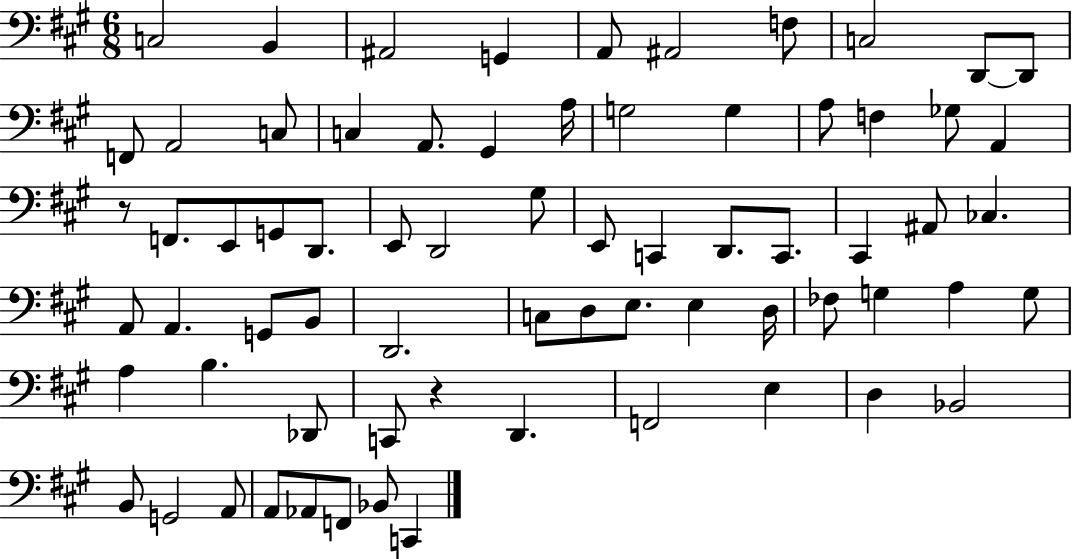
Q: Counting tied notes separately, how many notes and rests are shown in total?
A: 70